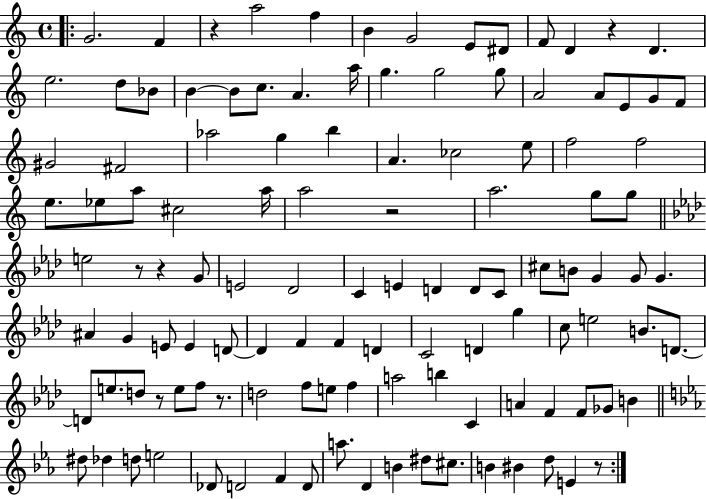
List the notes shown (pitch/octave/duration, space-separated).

G4/h. F4/q R/q A5/h F5/q B4/q G4/h E4/e D#4/e F4/e D4/q R/q D4/q. E5/h. D5/e Bb4/e B4/q B4/e C5/e. A4/q. A5/s G5/q. G5/h G5/e A4/h A4/e E4/e G4/e F4/e G#4/h F#4/h Ab5/h G5/q B5/q A4/q. Cb5/h E5/e F5/h F5/h E5/e. Eb5/e A5/e C#5/h A5/s A5/h R/h A5/h. G5/e G5/e E5/h R/e R/q G4/e E4/h Db4/h C4/q E4/q D4/q D4/e C4/e C#5/e B4/e G4/q G4/e G4/q. A#4/q G4/q E4/e E4/q D4/e D4/q F4/q F4/q D4/q C4/h D4/q G5/q C5/e E5/h B4/e. D4/e. D4/e E5/e. D5/e R/e E5/e F5/e R/e. D5/h F5/e E5/e F5/q A5/h B5/q C4/q A4/q F4/q F4/e Gb4/e B4/q D#5/e Db5/q D5/e E5/h Db4/e D4/h F4/q D4/e A5/e. D4/q B4/q D#5/e C#5/e. B4/q B#4/q D5/e E4/q R/e